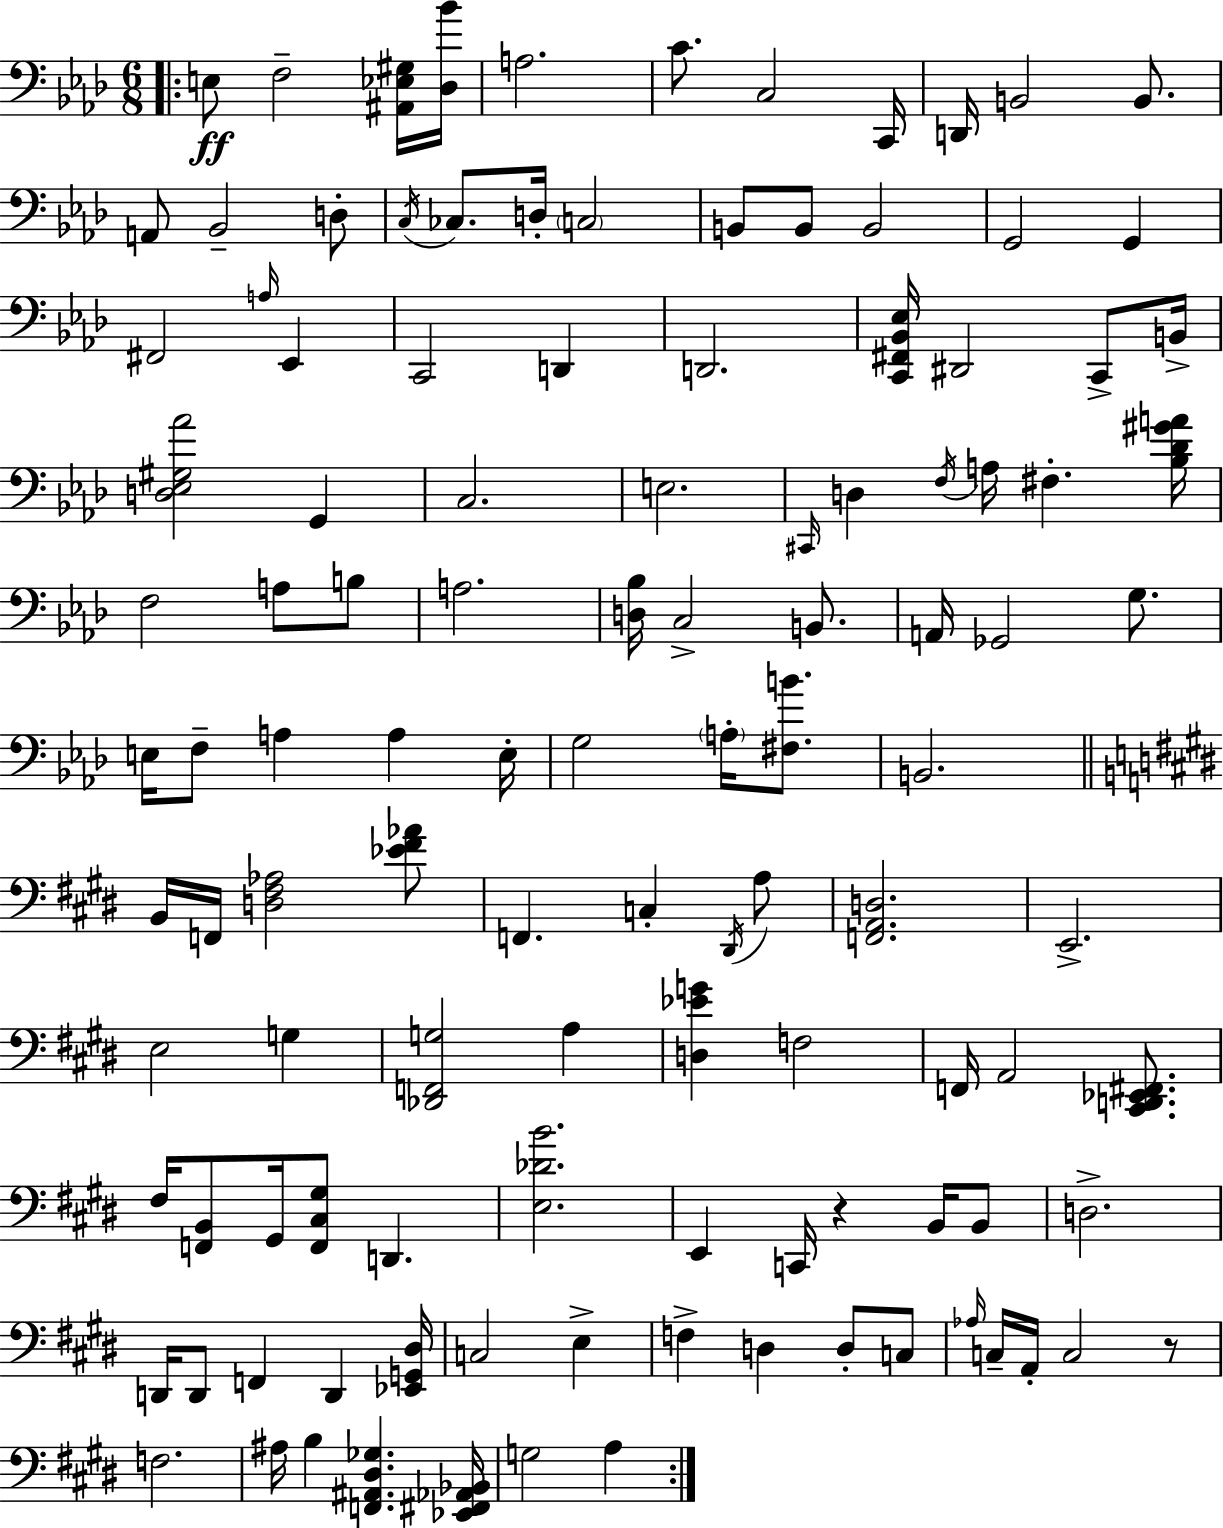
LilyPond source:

{
  \clef bass
  \numericTimeSignature
  \time 6/8
  \key f \minor
  \repeat volta 2 { \bar ".|:" e8\ff f2-- <ais, ees gis>16 <des bes'>16 | a2. | c'8. c2 c,16 | d,16 b,2 b,8. | \break a,8 bes,2-- d8-. | \acciaccatura { c16 } ces8. d16-. \parenthesize c2 | b,8 b,8 b,2 | g,2 g,4 | \break fis,2 \grace { a16 } ees,4 | c,2 d,4 | d,2. | <c, fis, bes, ees>16 dis,2 c,8-> b,16-> | \break <d ees gis aes'>2 g,4 | c2. | e2. | \grace { cis,16 } d4 \acciaccatura { f16 } a16 fis4.-. <bes des' gis' a'>16 | \break f2 a8 b8 | a2. | <d bes>16 c2-> b,8. | a,16 ges,2 g8. | \break e16 f8-- a4 a4 e16-. | g2 \parenthesize a16-. <fis b'>8. | b,2. | \bar "||" \break \key e \major b,16 f,16 <d fis aes>2 <ees' fis' aes'>8 | f,4. c4-. \acciaccatura { dis,16 } a8 | <f, a, d>2. | e,2.-> | \break e2 g4 | <des, f, g>2 a4 | <d ees' g'>4 f2 | f,16 a,2 <cis, d, ees, fis,>8. | \break fis16 <f, b,>8 gis,16 <f, cis gis>8 d,4. | <e des' b'>2. | e,4 c,16 r4 b,16 b,8 | d2.-> | \break d,16 d,8 f,4 d,4 <ees, g, dis>16 | c2 e4-> | f4-> d4 d8-. c8 | \grace { aes16 } c16-- a,16-. c2 r8 | \break f2. | ais16 b4 <f, ais, dis ges>4. <ees, fis, aes, bes,>16 | g2 a4 | }
}